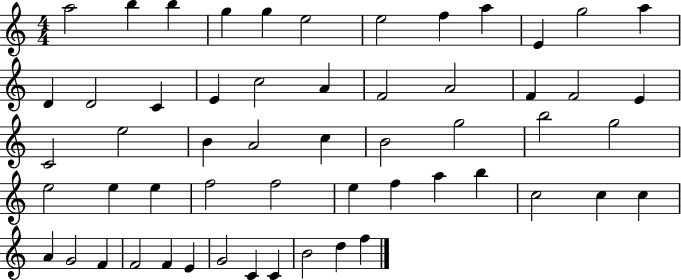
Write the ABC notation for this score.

X:1
T:
M:4/4
L:1/8
K:C
a4 b2 b2 | g2 g2 e4 | e4 f2 a2 | E2 g4 a2 |
D2 D4 C2 | E2 c4 A2 | F4 A4 | F2 F4 E2 |
C4 e4 | B2 A4 c2 | B4 g4 | b4 g4 |
e4 e2 e2 | f4 f4 | e2 f2 a2 b2 | c4 c2 c2 |
A2 G4 F2 | F4 F2 E2 | G4 C2 C2 | B4 d2 f2 |]